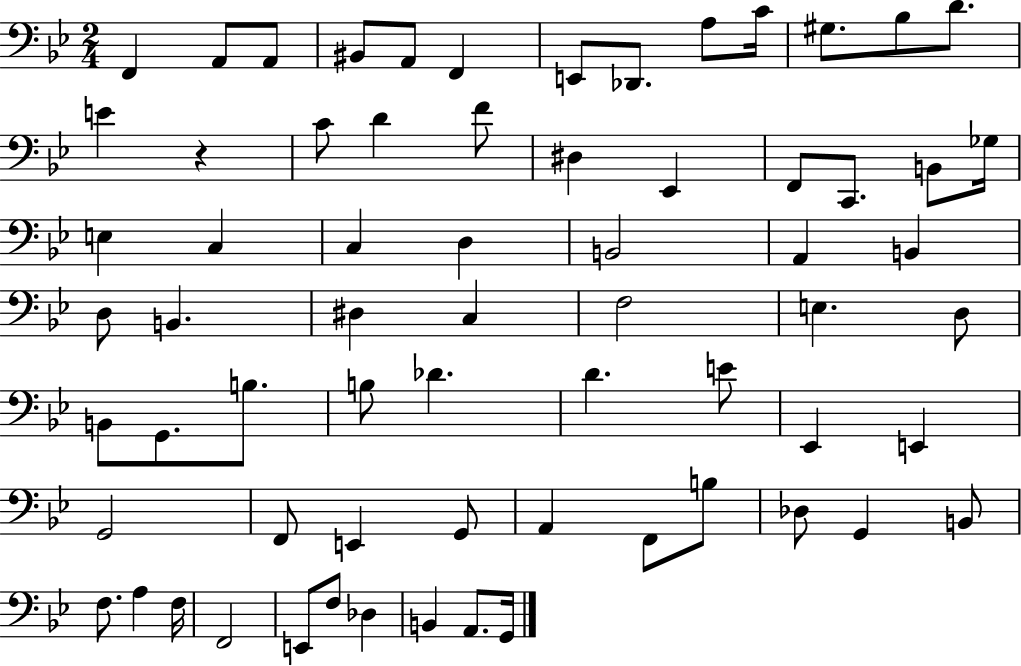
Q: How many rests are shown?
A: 1